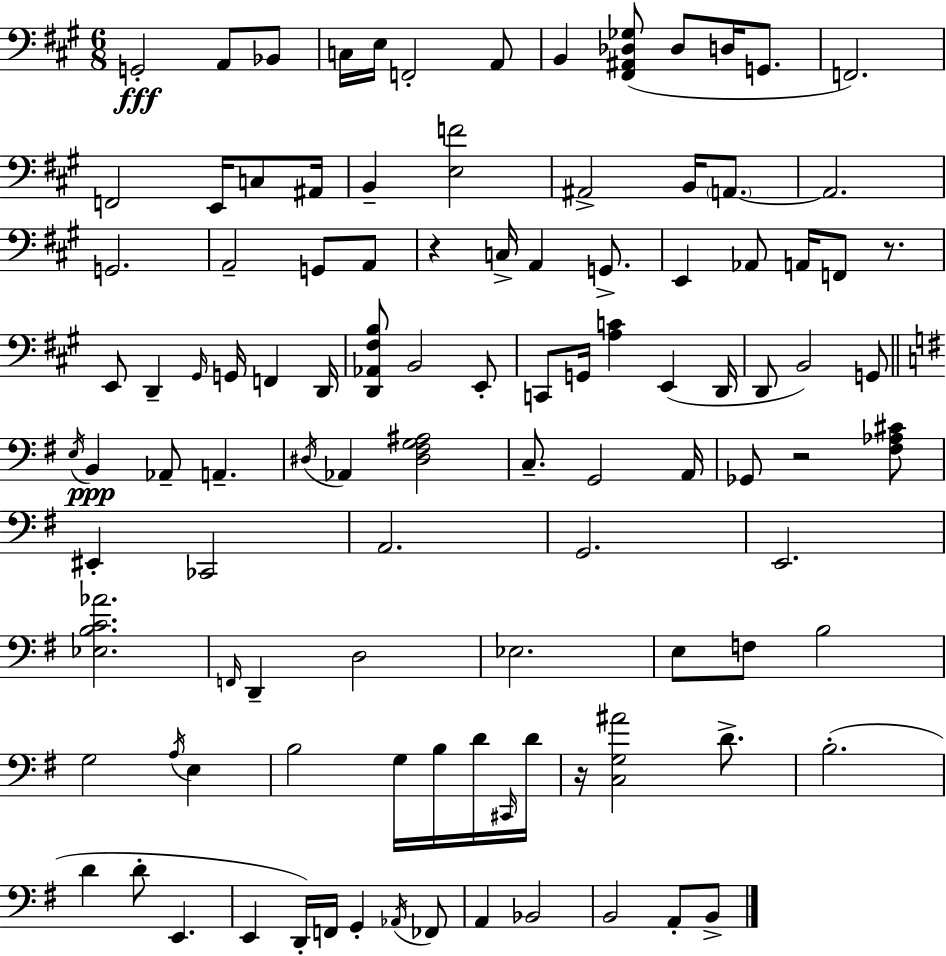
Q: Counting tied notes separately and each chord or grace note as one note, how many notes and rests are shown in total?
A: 106